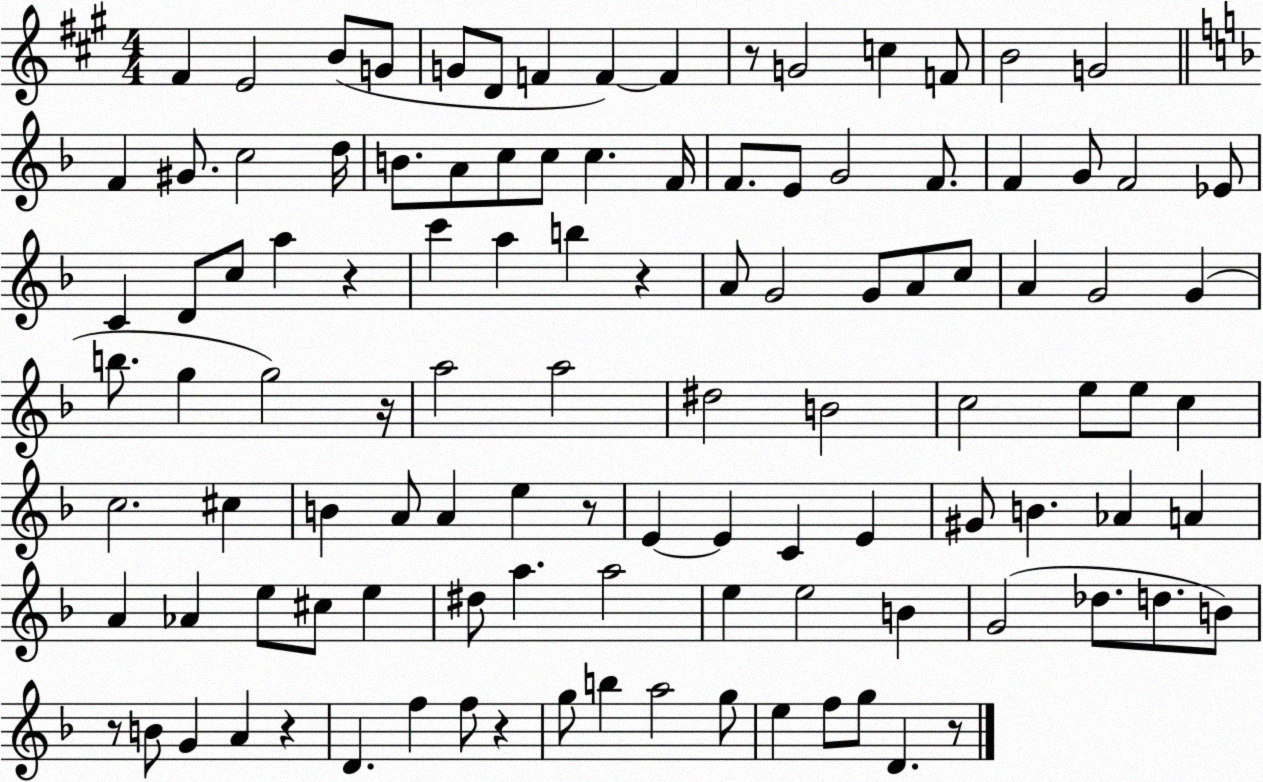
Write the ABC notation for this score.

X:1
T:
M:4/4
L:1/8
K:A
F2 E4 (B =G | =G D =F2 =F2-) =F2 | z =G4 =c2 =F | B4 =G4 ||
K:F
F2 ^G3/2 c4 d/2 | =B3/2 A c c c3 F/2 | F3/2 E G4 F3/2 | F2 G F4 _E |
C2 D c a2 z2 | c'2 a2 =b2 z2 | A G4 G A c | A2 G4 (G2 |
=b3/2 g2 g4) z/2 | a4 a4 | ^d4 =B4 | c4 e e c2 |
c6 ^c2 | =B2 A A2 e2 z | E2- E2 C2 E2 | ^G =B3 _A2 =A2 |
A2 _A2 e ^c e2 | ^d a3 a4 | e2 e4 =B2 | (G4 _d3/2 =d3/2 =B) |
z =B G2 A2 z2 | D3 f2 f z2 | g =b2 a4 g | e2 f g D3 z |]